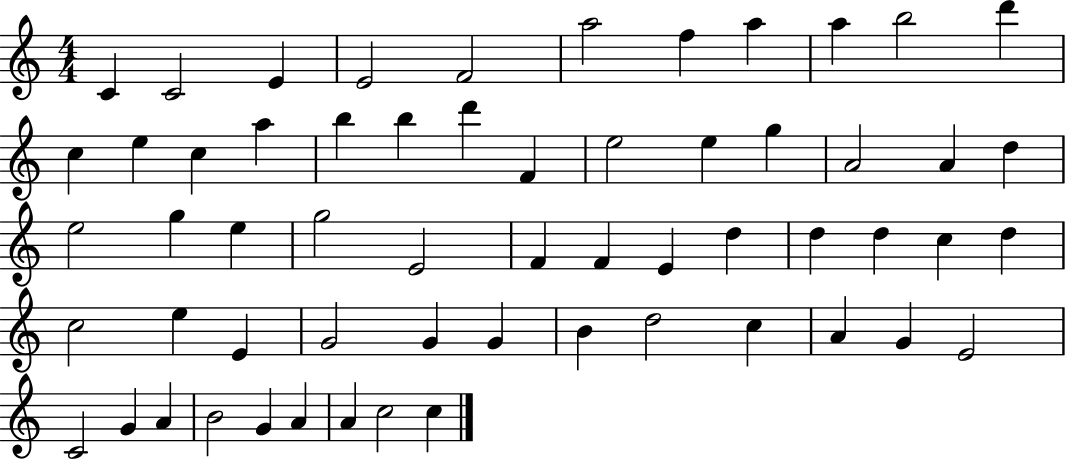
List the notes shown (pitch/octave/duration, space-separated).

C4/q C4/h E4/q E4/h F4/h A5/h F5/q A5/q A5/q B5/h D6/q C5/q E5/q C5/q A5/q B5/q B5/q D6/q F4/q E5/h E5/q G5/q A4/h A4/q D5/q E5/h G5/q E5/q G5/h E4/h F4/q F4/q E4/q D5/q D5/q D5/q C5/q D5/q C5/h E5/q E4/q G4/h G4/q G4/q B4/q D5/h C5/q A4/q G4/q E4/h C4/h G4/q A4/q B4/h G4/q A4/q A4/q C5/h C5/q